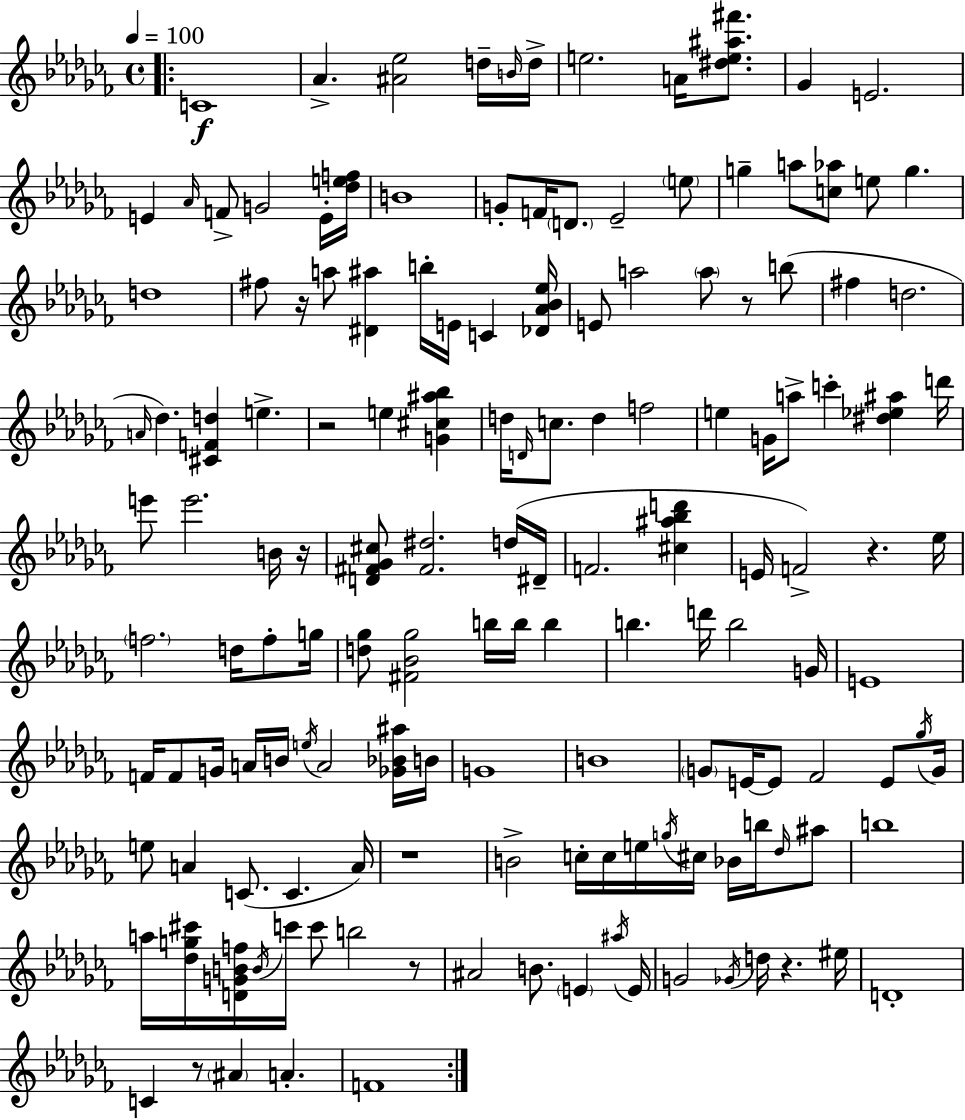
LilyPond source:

{
  \clef treble
  \time 4/4
  \defaultTimeSignature
  \key aes \minor
  \tempo 4 = 100
  \repeat volta 2 { \bar ".|:" c'1\f | aes'4.-> <ais' ees''>2 d''16-- \grace { b'16 } d''16-> | e''2. a'16 <dis'' e'' ais'' fis'''>8. | ges'4 e'2. | \break e'4 \grace { aes'16 } f'8-> g'2 e'16-. <des'' e'' f''>16 | b'1 | g'8-. f'16 \parenthesize d'8. ees'2-- \parenthesize e''8 | g''4-- a''8 <c'' aes''>8 e''8 g''4. | \break d''1 | fis''8 r16 a''8 <dis' ais''>4 b''16-. e'16 c'4 <des' aes' bes' ees''>16 | e'8 a''2 \parenthesize a''8 r8 b''8( | fis''4 d''2. | \break \grace { a'16 } des''4.) <cis' f' d''>4 e''4.-> | r2 e''4 <g' cis'' ais'' bes''>4 | d''16 \grace { d'16 } c''8. d''4 f''2 | e''4 g'16 a''8-> c'''4-. <dis'' ees'' ais''>4 d'''16 | \break e'''8 e'''2. b'16 r16 | <d' fis' ges' cis''>8 <fis' dis''>2. d''16( dis'16-- | f'2. <cis'' ais'' bes'' d'''>4 | e'16 f'2->) r4. ees''16 | \break \parenthesize f''2. d''16 f''8-. g''16 | <d'' ges''>8 <fis' bes' ges''>2 b''16 b''16 b''4 | b''4. d'''16 b''2 g'16 | e'1 | \break f'16 f'8 g'16 a'16 b'16 \acciaccatura { e''16 } a'2 <ges' bes' ais''>16 b'16 | g'1 | b'1 | \parenthesize g'8 e'16~ e'8 fes'2 e'8 \acciaccatura { ges''16 } g'16 | \break e''8 a'4 c'8.( c'4. a'16) | r1 | b'2-> c''16-. c''16 e''16 \acciaccatura { g''16 } cis''16 bes'16 b''16 \grace { des''16 } ais''8 | b''1 | \break a''16 <des'' g'' cis'''>16 <d' g' b' f''>16 \acciaccatura { b'16 } c'''16 c'''8 b''2 r8 | ais'2 b'8. \parenthesize e'4 \acciaccatura { ais''16 } e'16 | g'2 \acciaccatura { ges'16 } d''16 r4. eis''16 | d'1-. | \break c'4 r8 \parenthesize ais'4 a'4.-. | f'1 | }
}